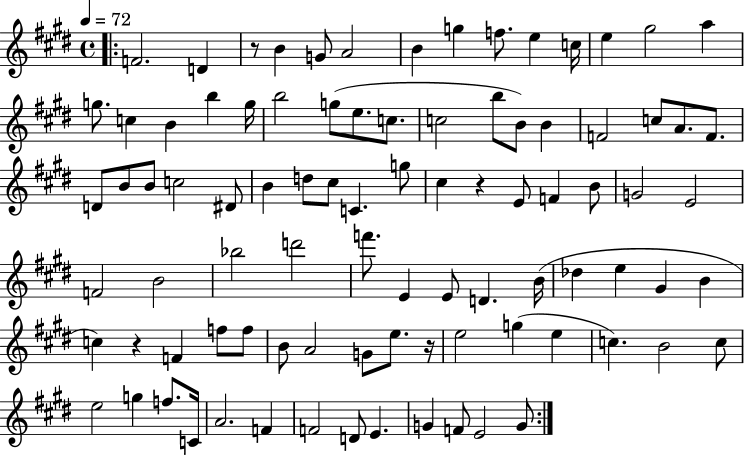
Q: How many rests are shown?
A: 4